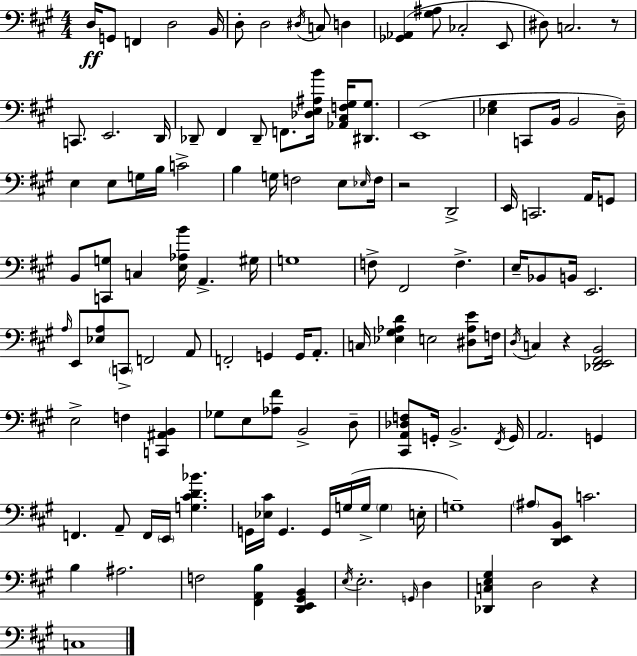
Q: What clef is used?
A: bass